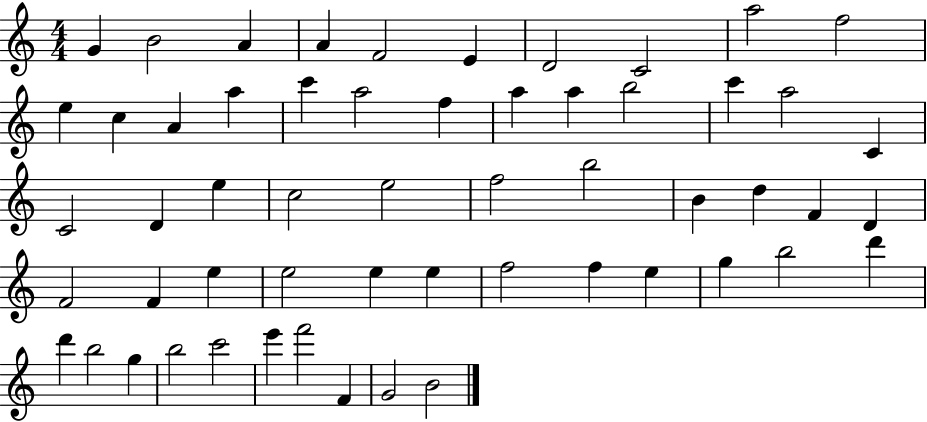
G4/q B4/h A4/q A4/q F4/h E4/q D4/h C4/h A5/h F5/h E5/q C5/q A4/q A5/q C6/q A5/h F5/q A5/q A5/q B5/h C6/q A5/h C4/q C4/h D4/q E5/q C5/h E5/h F5/h B5/h B4/q D5/q F4/q D4/q F4/h F4/q E5/q E5/h E5/q E5/q F5/h F5/q E5/q G5/q B5/h D6/q D6/q B5/h G5/q B5/h C6/h E6/q F6/h F4/q G4/h B4/h